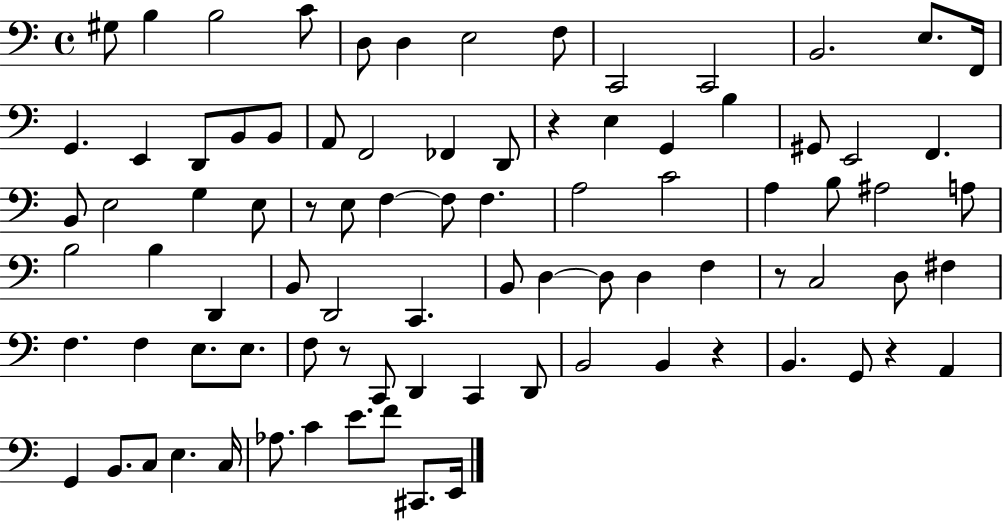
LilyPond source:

{
  \clef bass
  \time 4/4
  \defaultTimeSignature
  \key c \major
  gis8 b4 b2 c'8 | d8 d4 e2 f8 | c,2 c,2 | b,2. e8. f,16 | \break g,4. e,4 d,8 b,8 b,8 | a,8 f,2 fes,4 d,8 | r4 e4 g,4 b4 | gis,8 e,2 f,4. | \break b,8 e2 g4 e8 | r8 e8 f4~ f8 f4. | a2 c'2 | a4 b8 ais2 a8 | \break b2 b4 d,4 | b,8 d,2 c,4. | b,8 d4~ d8 d4 f4 | r8 c2 d8 fis4 | \break f4. f4 e8. e8. | f8 r8 c,8 d,4 c,4 d,8 | b,2 b,4 r4 | b,4. g,8 r4 a,4 | \break g,4 b,8. c8 e4. c16 | aes8. c'4 e'8. f'8 cis,8. e,16 | \bar "|."
}